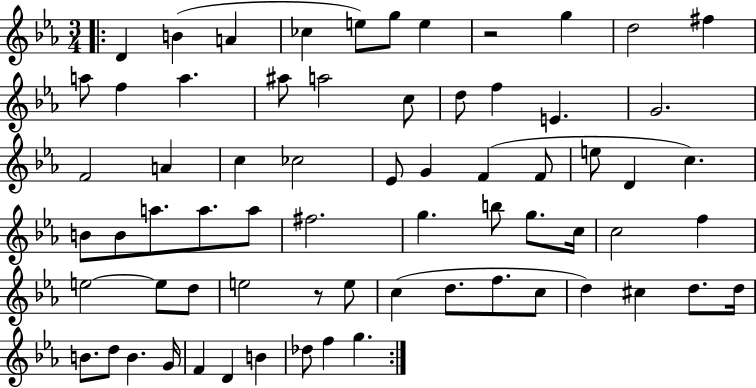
{
  \clef treble
  \numericTimeSignature
  \time 3/4
  \key ees \major
  \repeat volta 2 { \bar ".|:" d'4 b'4( a'4 | ces''4 e''8) g''8 e''4 | r2 g''4 | d''2 fis''4 | \break a''8 f''4 a''4. | ais''8 a''2 c''8 | d''8 f''4 e'4. | g'2. | \break f'2 a'4 | c''4 ces''2 | ees'8 g'4 f'4( f'8 | e''8 d'4 c''4.) | \break b'8 b'8 a''8. a''8. a''8 | fis''2. | g''4. b''8 g''8. c''16 | c''2 f''4 | \break e''2~ e''8 d''8 | e''2 r8 e''8 | c''4( d''8. f''8. c''8 | d''4) cis''4 d''8. d''16 | \break b'8. d''8 b'4. g'16 | f'4 d'4 b'4 | des''8 f''4 g''4. | }
}